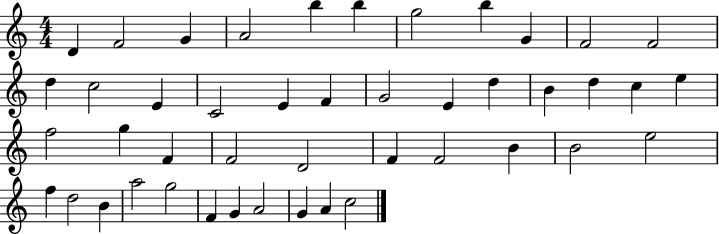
D4/q F4/h G4/q A4/h B5/q B5/q G5/h B5/q G4/q F4/h F4/h D5/q C5/h E4/q C4/h E4/q F4/q G4/h E4/q D5/q B4/q D5/q C5/q E5/q F5/h G5/q F4/q F4/h D4/h F4/q F4/h B4/q B4/h E5/h F5/q D5/h B4/q A5/h G5/h F4/q G4/q A4/h G4/q A4/q C5/h